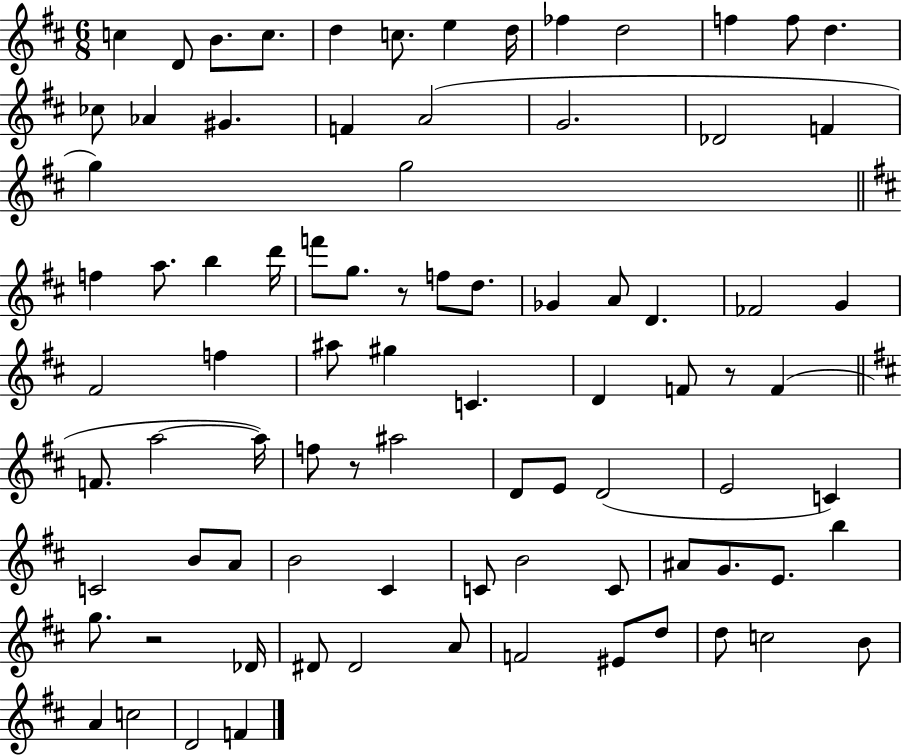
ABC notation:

X:1
T:
M:6/8
L:1/8
K:D
=c2 D B3/2 =c3/2 | d2 =c3/2 e2 d/2 | _f2 d4 | =f2 =f d3 |
_c _A2 ^G3 | =F2 (A4 | G6 | _D4 =F2 |
g2) g4 ||
K:D
=f2 a3/2 b2 d'/2 | =f' g3/2 z =f d3/2 | _G2 A D3 | _F4 G2 |
F4 =f2 | ^a ^g2 =C3 | D2 =F z (=F2 ||
K:D
=F3/2 a4- a/2) | =f z ^a4 | D E (D4 | E4 =C2) |
=C4 B A | B4 C2 | =C B4 =C | ^A G3/2 E3/2 b2 |
g3/2 z4 _D/2 | ^D ^D4 A | =F4 ^E d | d =c4 B |
A2 =c4 | D4 =F2 |]